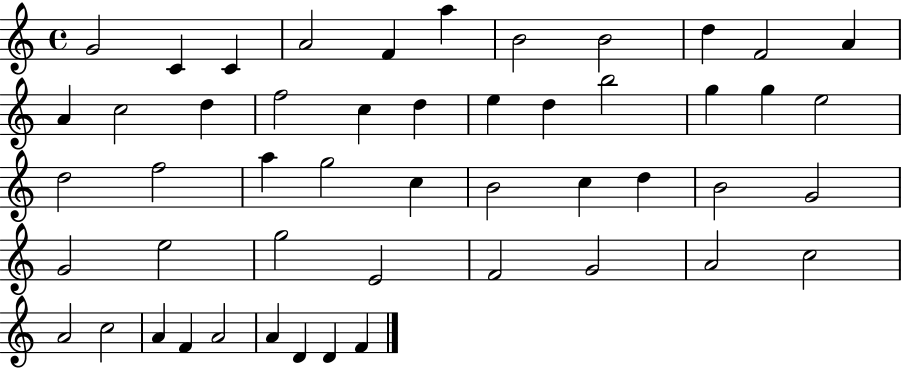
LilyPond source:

{
  \clef treble
  \time 4/4
  \defaultTimeSignature
  \key c \major
  g'2 c'4 c'4 | a'2 f'4 a''4 | b'2 b'2 | d''4 f'2 a'4 | \break a'4 c''2 d''4 | f''2 c''4 d''4 | e''4 d''4 b''2 | g''4 g''4 e''2 | \break d''2 f''2 | a''4 g''2 c''4 | b'2 c''4 d''4 | b'2 g'2 | \break g'2 e''2 | g''2 e'2 | f'2 g'2 | a'2 c''2 | \break a'2 c''2 | a'4 f'4 a'2 | a'4 d'4 d'4 f'4 | \bar "|."
}